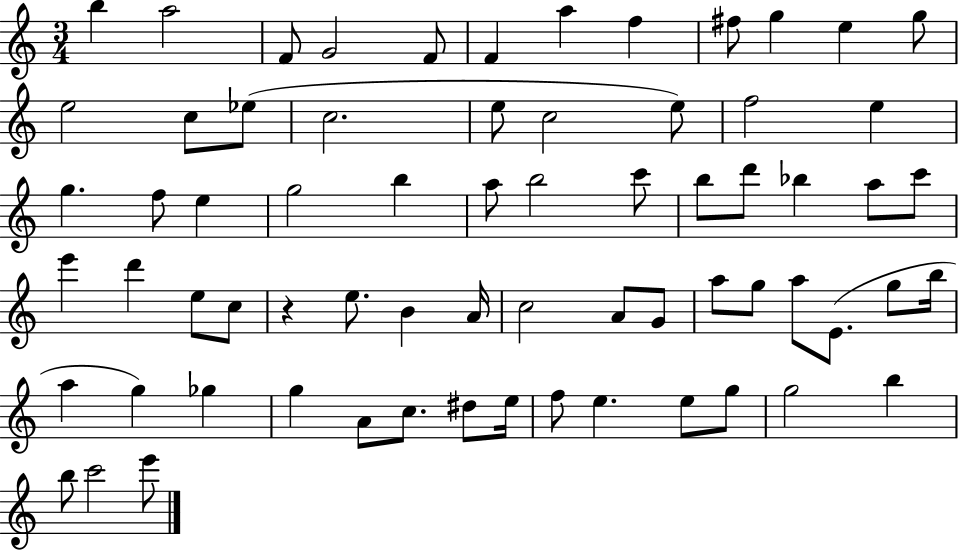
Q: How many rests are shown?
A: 1